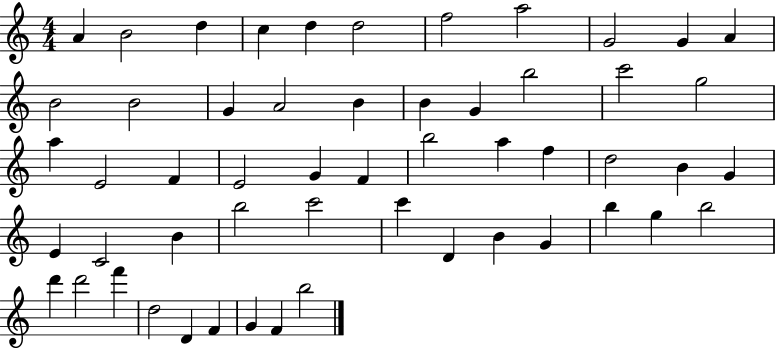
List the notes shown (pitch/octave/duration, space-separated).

A4/q B4/h D5/q C5/q D5/q D5/h F5/h A5/h G4/h G4/q A4/q B4/h B4/h G4/q A4/h B4/q B4/q G4/q B5/h C6/h G5/h A5/q E4/h F4/q E4/h G4/q F4/q B5/h A5/q F5/q D5/h B4/q G4/q E4/q C4/h B4/q B5/h C6/h C6/q D4/q B4/q G4/q B5/q G5/q B5/h D6/q D6/h F6/q D5/h D4/q F4/q G4/q F4/q B5/h